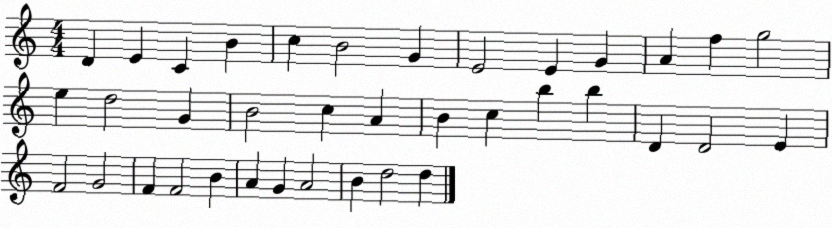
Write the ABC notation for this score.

X:1
T:
M:4/4
L:1/8
K:C
D2 E2 C2 B2 | c2 B4 G2 | E4 E2 G2 | A2 f2 g4 |
e2 d4 G2 | B4 c2 A2 | B2 c2 b2 b2 | D2 D4 E2 |
F4 G4 | F2 F4 B2 | A2 G2 A4 | B2 d4 d2 |]